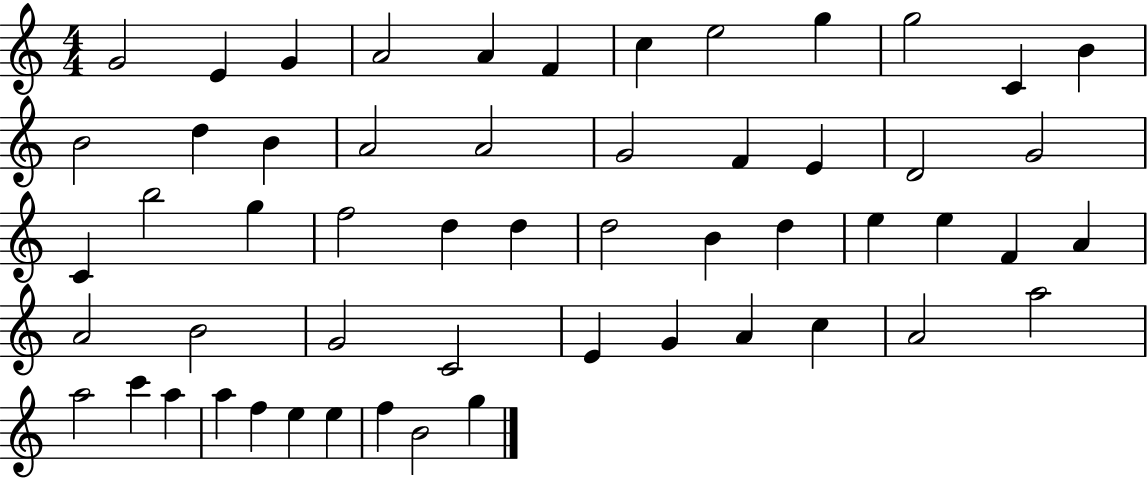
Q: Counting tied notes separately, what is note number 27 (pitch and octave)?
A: D5